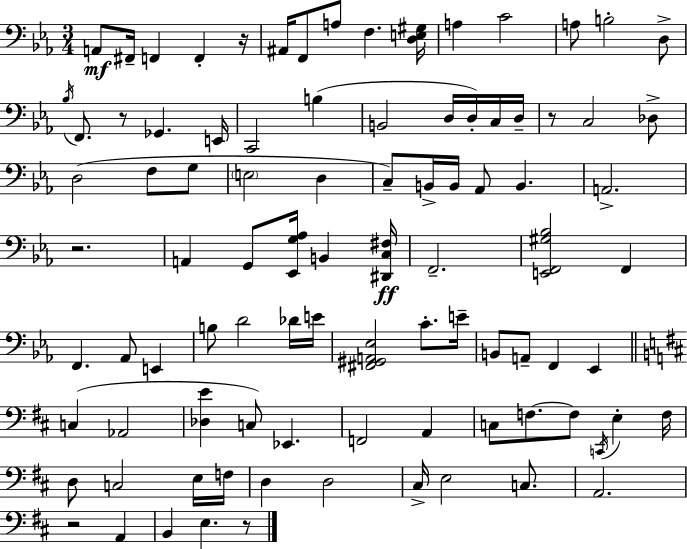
A2/e F#2/s F2/q F2/q R/s A#2/s F2/e A3/e F3/q. [D3,E3,G#3]/s A3/q C4/h A3/e B3/h D3/e {Bb3/s} F2/e. R/e Gb2/q. E2/s C2/h B3/q B2/h D3/s D3/s C3/s D3/s R/e C3/h Db3/e D3/h F3/e G3/e E3/h D3/q C3/e B2/s B2/s Ab2/e B2/q. A2/h. R/h. A2/q G2/e [Eb2,G3,Ab3]/s B2/q [D#2,C3,F#3]/s F2/h. [E2,F2,G#3,Bb3]/h F2/q F2/q. Ab2/e E2/q B3/e D4/h Db4/s E4/s [F#2,G#2,A2,Eb3]/h C4/e. E4/s B2/e A2/e F2/q Eb2/q C3/q Ab2/h [Db3,E4]/q C3/e Eb2/q. F2/h A2/q C3/e F3/e. F3/e {C2/s} E3/q F3/s D3/e C3/h E3/s F3/s D3/q D3/h C#3/s E3/h C3/e. A2/h. R/h A2/q B2/q E3/q. R/e